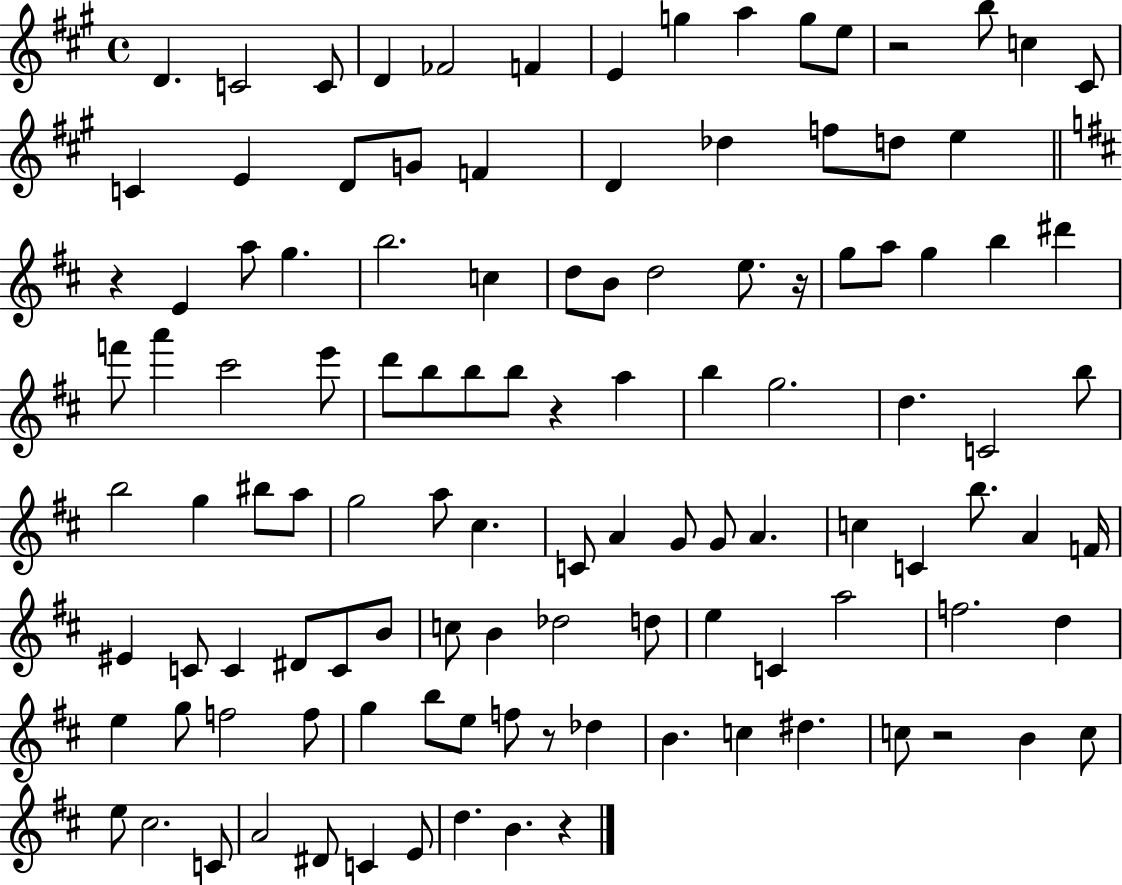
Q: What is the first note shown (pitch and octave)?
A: D4